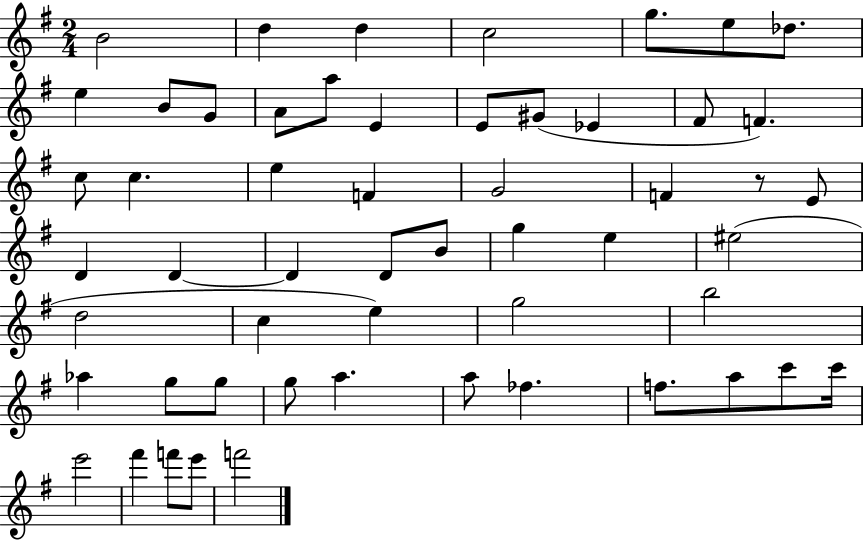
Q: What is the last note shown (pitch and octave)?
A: F6